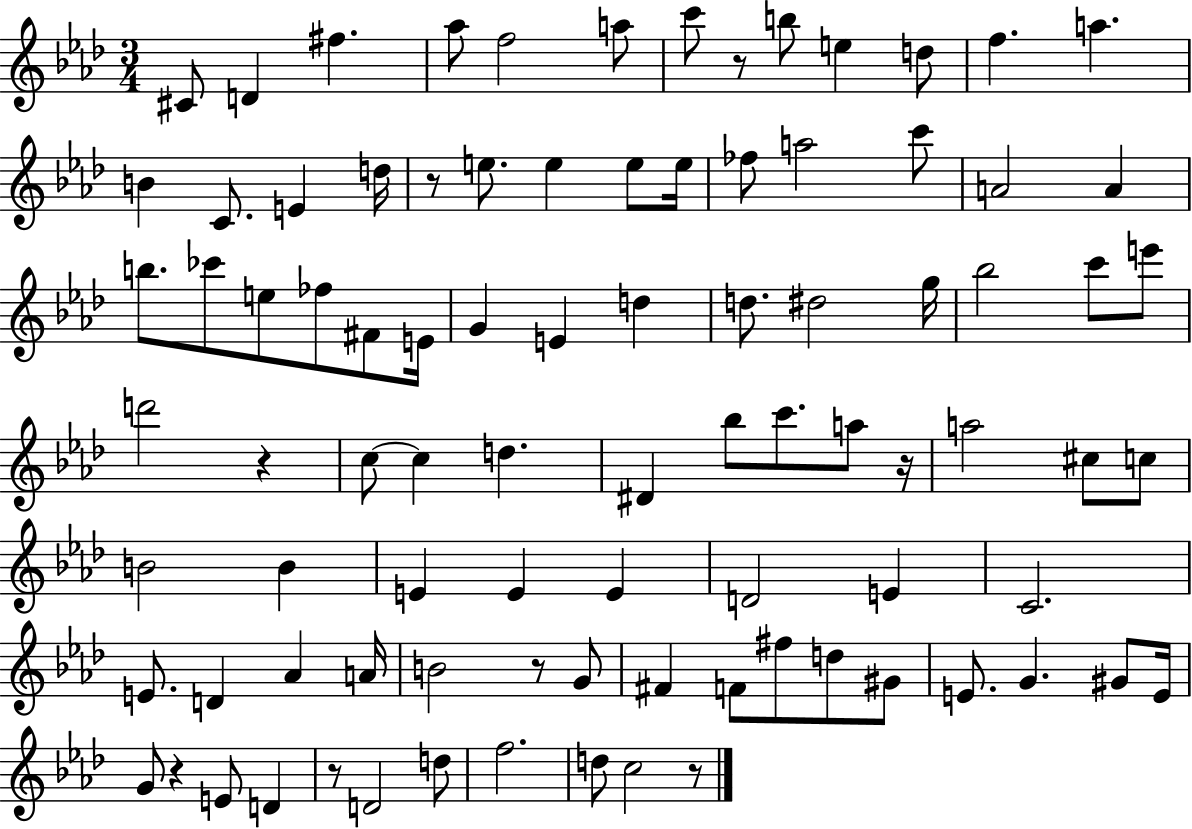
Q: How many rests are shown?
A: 8